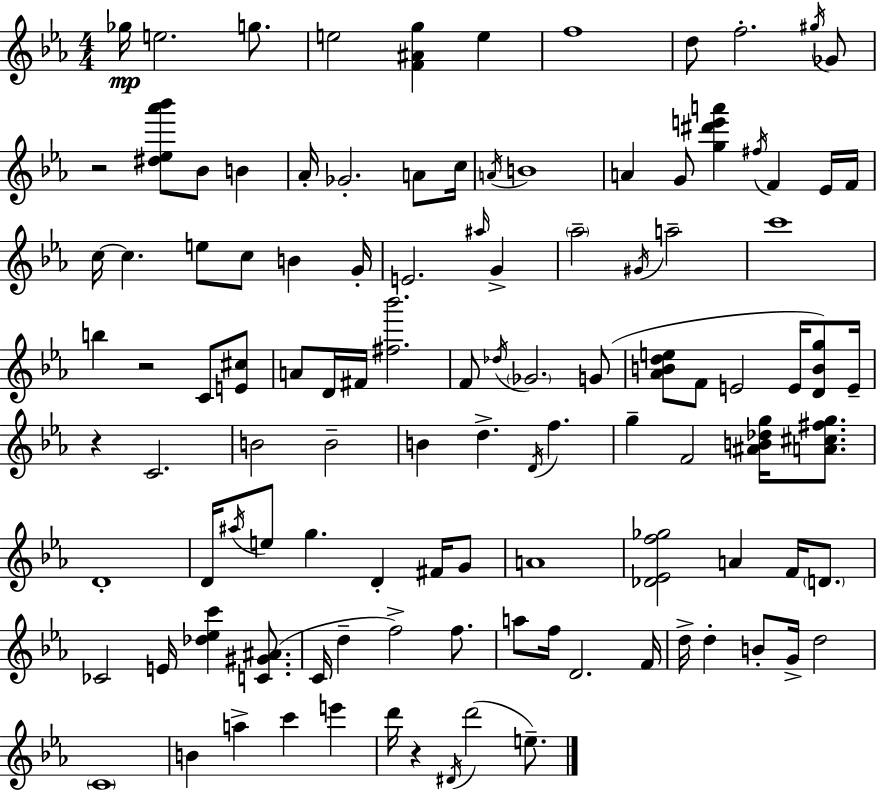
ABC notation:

X:1
T:
M:4/4
L:1/8
K:Eb
!mp!_g/2 =e6 =g3/2 | =e4 [F^Ag]2 =e2 | f8 | d .f6 {/^g/2} _G |
z4 [^dea'b'] B =B2 | .A/2 ._G6 =A c/2 | {/=A/2} =B8 | =A2 G [g^d'=e'=a']2 {/^f/2} =F2 _E/2 =F/2 |
c/2- c3 =e c =B2 .G/2 | =E6 {^a/2} !accent!G2 | !tenuto!a4 {/^G/2} !tenuto!=a4 | c'8 |
=b2 z4 C [=E^c] | =A D/2 ^F/2 [^fb']6 | F {/_d/2} _G6 (=G | [A=Bd=e] F =E4 =E/2 [D=Bg]) !tenuto!=E/2 |
z2 C6 | =B4 !tenuto!=B4 | =B2 !accent!d3 {/D/2} f3 | !tenuto!g2 F4 [^A=B_dg]/2 [=A^c^fg]3/2 |
.D8 | D/2 {/^a/2} =e g3 .D2 ^F/2 G | =A8 | [_DEf_g]4 =A2 F/2 =D3/2 |
_C4 =E/2 [_d_e=c']2 ([=C^G^A]3/2 | C/2 !tenuto!d2 !accent!f4) f3/2 | =a f/2 D6 F/2 | !accent!d/2 .d2 .=B !accent!G/2 d4 |
C8 | =B2 !accent!=a2 c'2 =e'2 | d'/2 z2 {/^D/2} (=d'4 !tenuto!=e3/2) |]